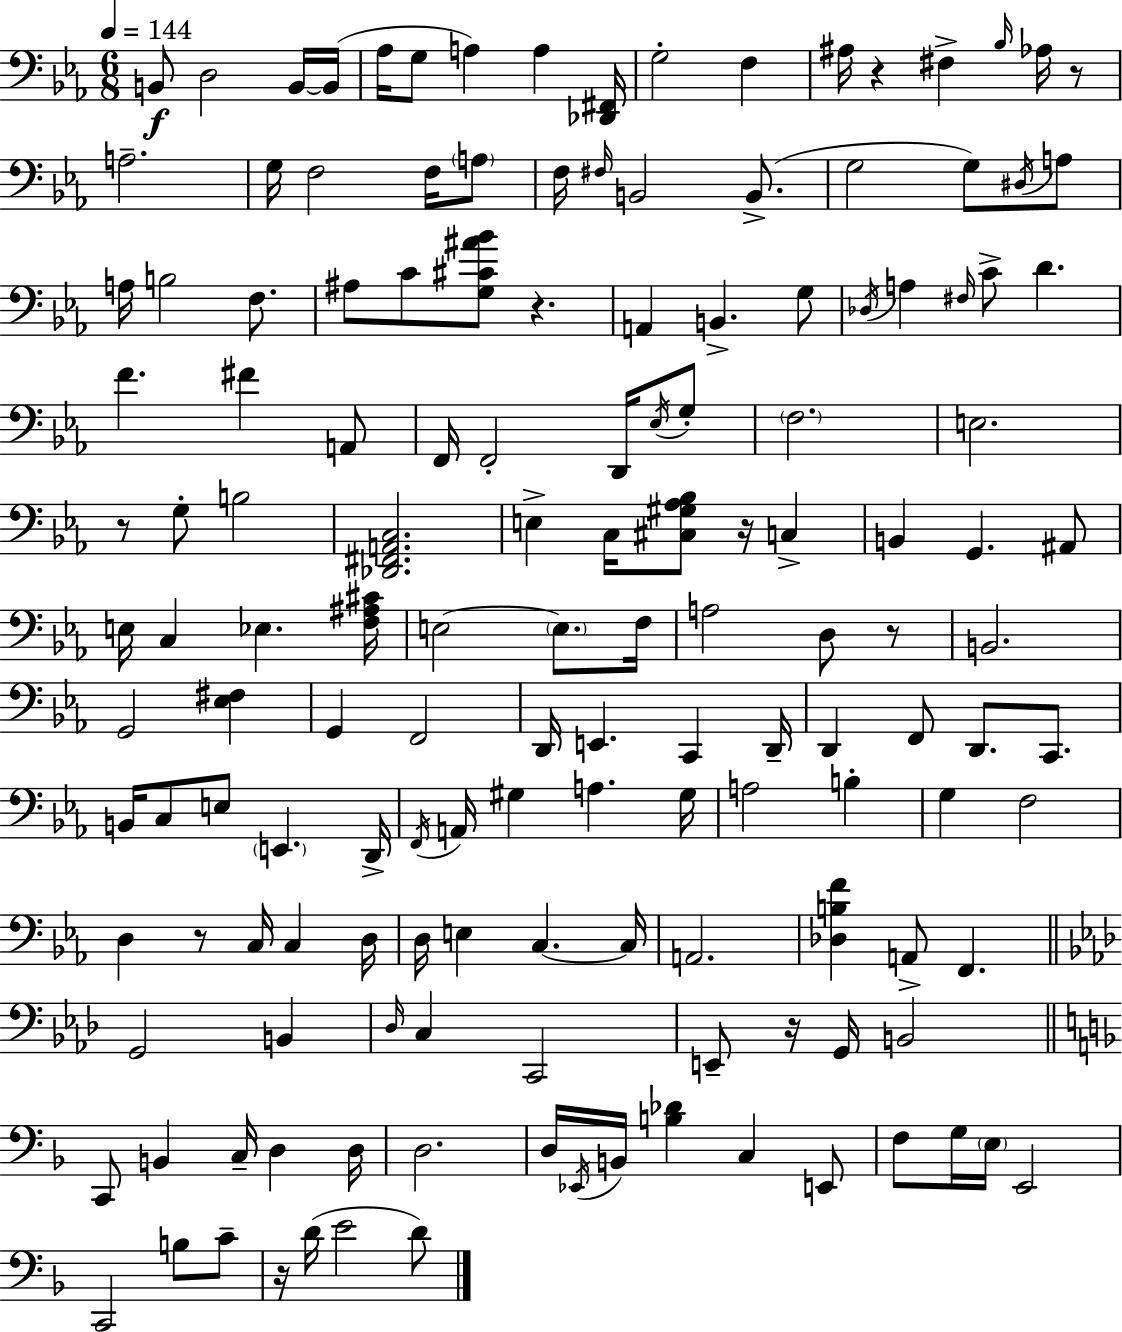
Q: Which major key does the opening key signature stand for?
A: Eb major